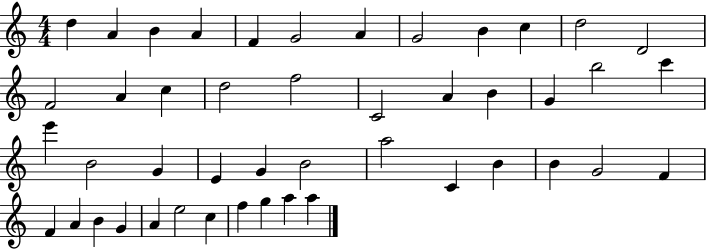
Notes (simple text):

D5/q A4/q B4/q A4/q F4/q G4/h A4/q G4/h B4/q C5/q D5/h D4/h F4/h A4/q C5/q D5/h F5/h C4/h A4/q B4/q G4/q B5/h C6/q E6/q B4/h G4/q E4/q G4/q B4/h A5/h C4/q B4/q B4/q G4/h F4/q F4/q A4/q B4/q G4/q A4/q E5/h C5/q F5/q G5/q A5/q A5/q